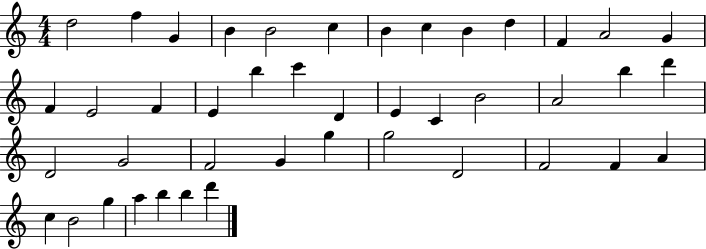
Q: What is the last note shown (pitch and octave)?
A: D6